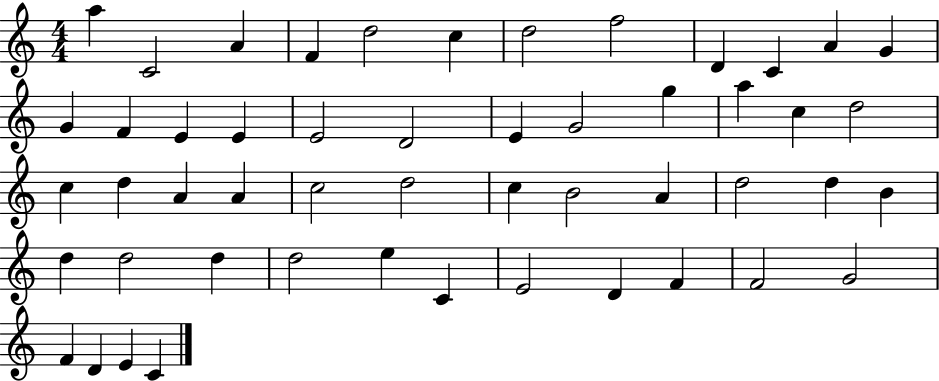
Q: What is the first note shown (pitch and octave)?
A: A5